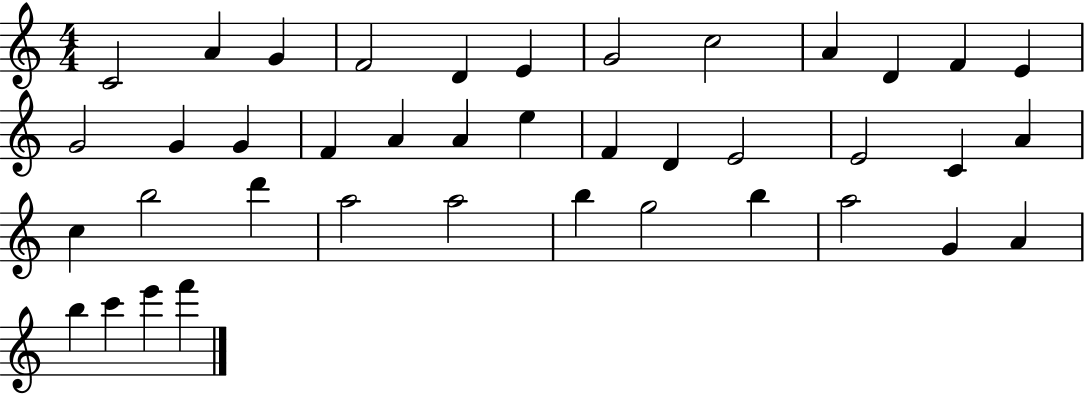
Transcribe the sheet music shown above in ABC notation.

X:1
T:
M:4/4
L:1/8
K:C
C4 A2 G2 | F4 D2 E2 | G4 c4 | A2 D2 F2 E2 |
G4 G2 G2 | F2 A2 A2 e2 | F2 D2 E4 | E4 C2 A2 |
c2 b4 d'2 | a4 a4 | b2 g4 b2 | a4 G2 A2 |
b2 c'2 e'2 f'2 |]